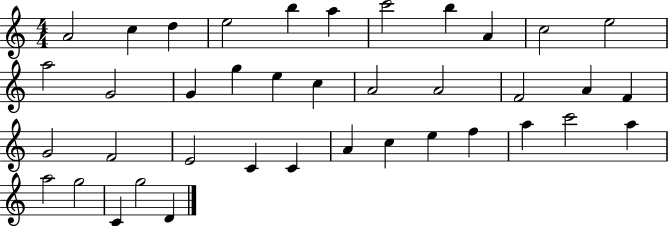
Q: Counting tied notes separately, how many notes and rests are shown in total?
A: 39